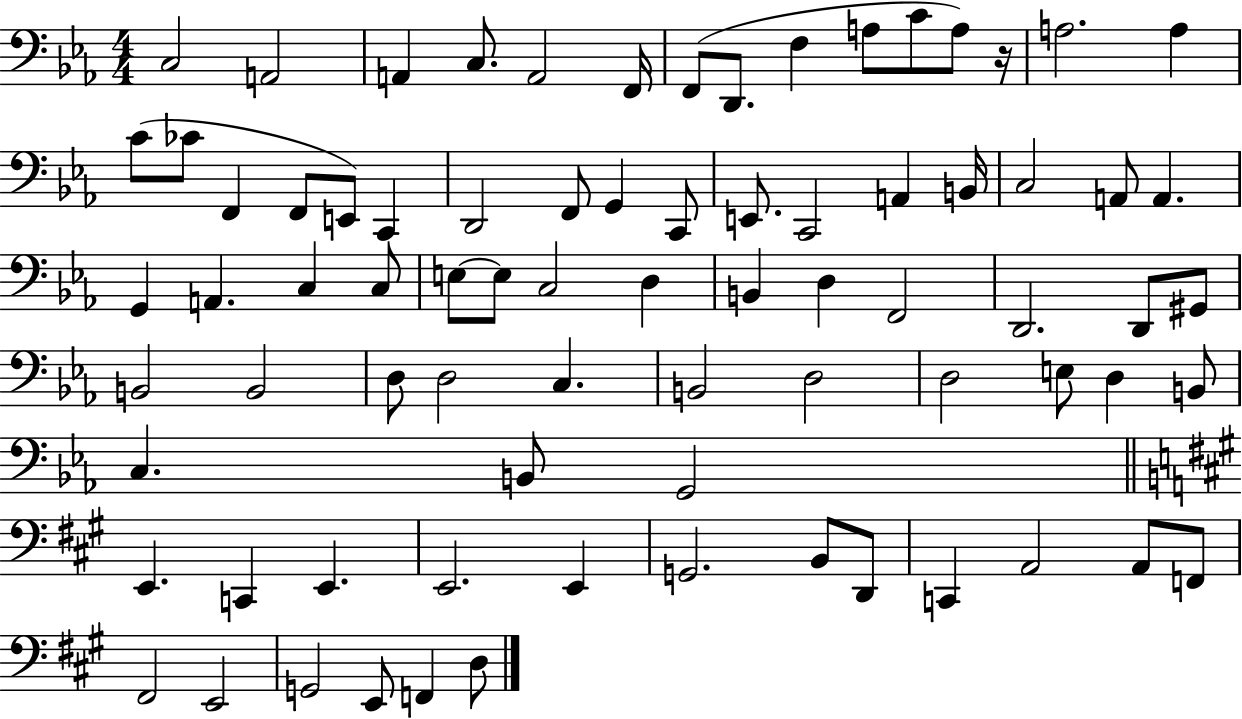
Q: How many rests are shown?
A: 1